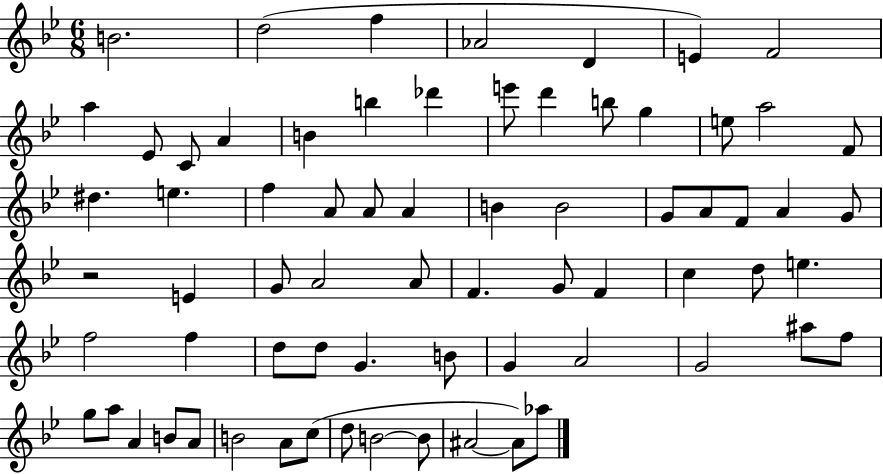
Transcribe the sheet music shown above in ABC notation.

X:1
T:
M:6/8
L:1/8
K:Bb
=B6 | (d4 f2 | _A4 D2 | =E2) F4 |
a2 E C A2 | =B2 =b2 _d'2 | =e' d'2 =b g2 | =e a4 F |
^d3 =e3 | f2 A A A2 | =B2 =B4 | G A F A2 G |
z4 =E2 | G A4 A | F3 G F2 | c2 d =e3 |
f4 f2 | d d G3 =B | G2 A4 | G4 ^a f |
g a A2 =B A | =B4 A (c | d =B4- =B | ^A4- ^A) _a |]